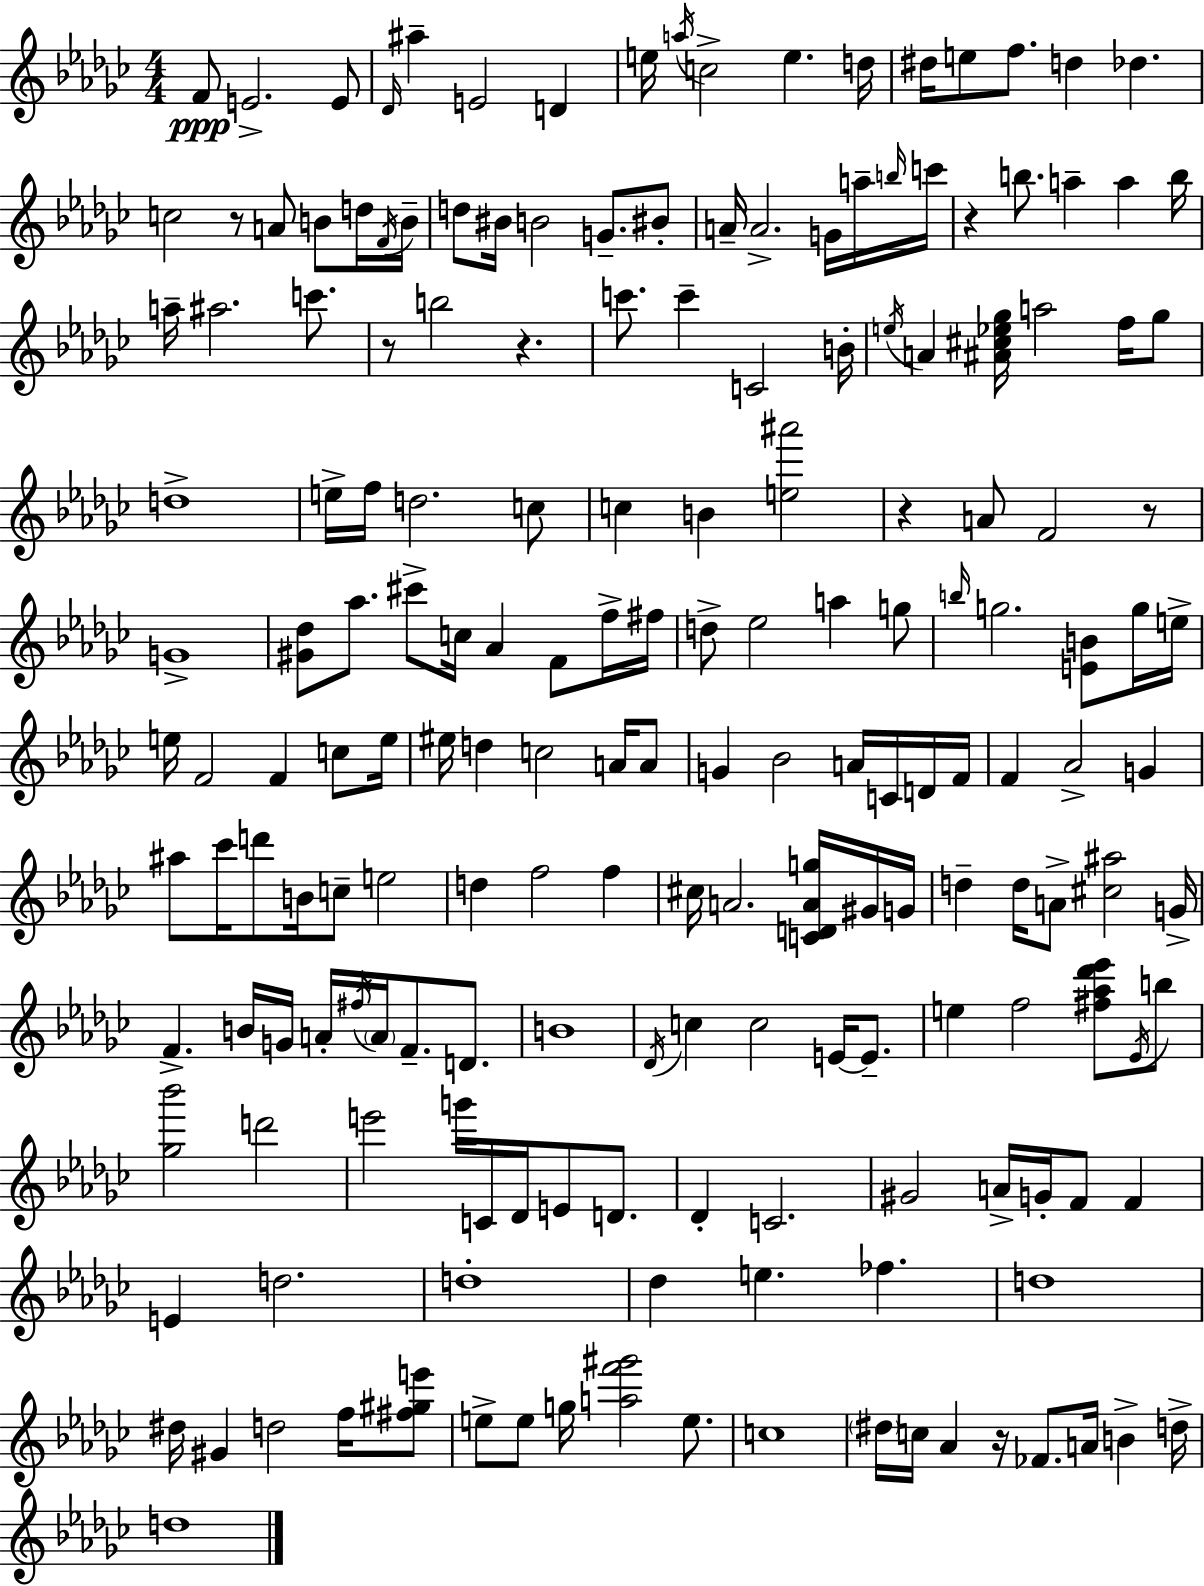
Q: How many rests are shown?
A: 7